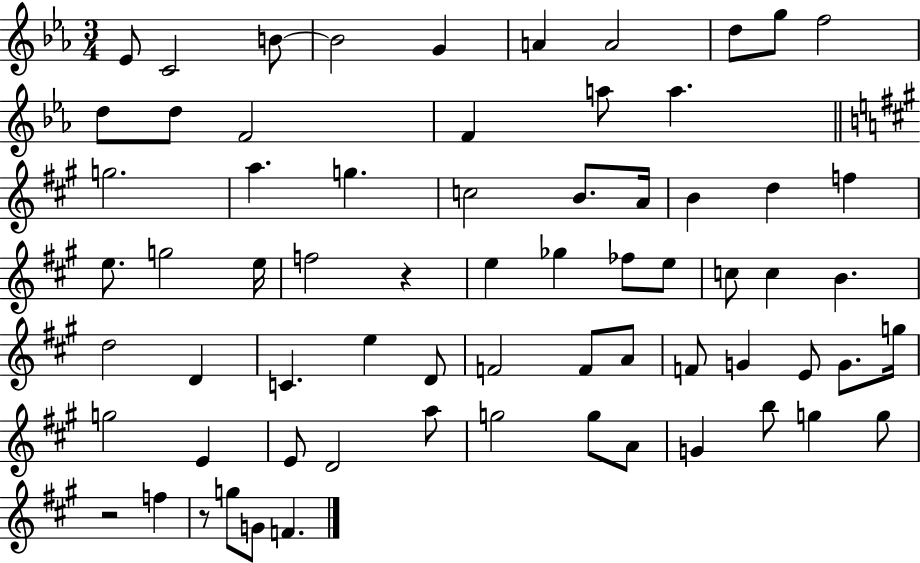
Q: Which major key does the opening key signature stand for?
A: Eb major